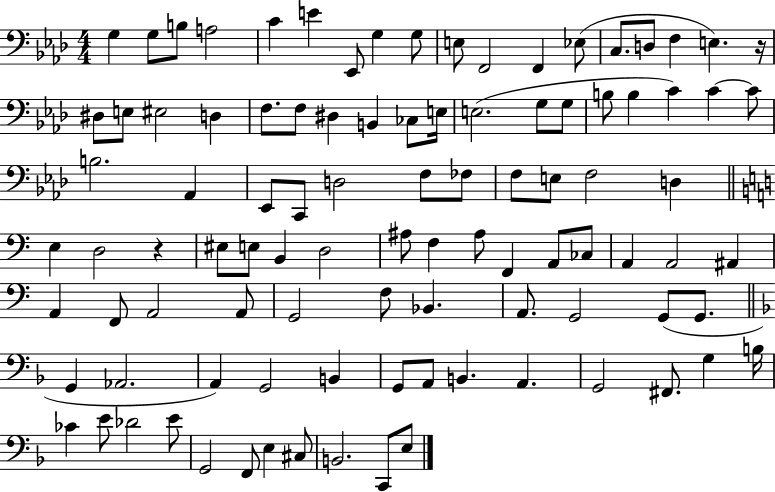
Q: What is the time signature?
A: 4/4